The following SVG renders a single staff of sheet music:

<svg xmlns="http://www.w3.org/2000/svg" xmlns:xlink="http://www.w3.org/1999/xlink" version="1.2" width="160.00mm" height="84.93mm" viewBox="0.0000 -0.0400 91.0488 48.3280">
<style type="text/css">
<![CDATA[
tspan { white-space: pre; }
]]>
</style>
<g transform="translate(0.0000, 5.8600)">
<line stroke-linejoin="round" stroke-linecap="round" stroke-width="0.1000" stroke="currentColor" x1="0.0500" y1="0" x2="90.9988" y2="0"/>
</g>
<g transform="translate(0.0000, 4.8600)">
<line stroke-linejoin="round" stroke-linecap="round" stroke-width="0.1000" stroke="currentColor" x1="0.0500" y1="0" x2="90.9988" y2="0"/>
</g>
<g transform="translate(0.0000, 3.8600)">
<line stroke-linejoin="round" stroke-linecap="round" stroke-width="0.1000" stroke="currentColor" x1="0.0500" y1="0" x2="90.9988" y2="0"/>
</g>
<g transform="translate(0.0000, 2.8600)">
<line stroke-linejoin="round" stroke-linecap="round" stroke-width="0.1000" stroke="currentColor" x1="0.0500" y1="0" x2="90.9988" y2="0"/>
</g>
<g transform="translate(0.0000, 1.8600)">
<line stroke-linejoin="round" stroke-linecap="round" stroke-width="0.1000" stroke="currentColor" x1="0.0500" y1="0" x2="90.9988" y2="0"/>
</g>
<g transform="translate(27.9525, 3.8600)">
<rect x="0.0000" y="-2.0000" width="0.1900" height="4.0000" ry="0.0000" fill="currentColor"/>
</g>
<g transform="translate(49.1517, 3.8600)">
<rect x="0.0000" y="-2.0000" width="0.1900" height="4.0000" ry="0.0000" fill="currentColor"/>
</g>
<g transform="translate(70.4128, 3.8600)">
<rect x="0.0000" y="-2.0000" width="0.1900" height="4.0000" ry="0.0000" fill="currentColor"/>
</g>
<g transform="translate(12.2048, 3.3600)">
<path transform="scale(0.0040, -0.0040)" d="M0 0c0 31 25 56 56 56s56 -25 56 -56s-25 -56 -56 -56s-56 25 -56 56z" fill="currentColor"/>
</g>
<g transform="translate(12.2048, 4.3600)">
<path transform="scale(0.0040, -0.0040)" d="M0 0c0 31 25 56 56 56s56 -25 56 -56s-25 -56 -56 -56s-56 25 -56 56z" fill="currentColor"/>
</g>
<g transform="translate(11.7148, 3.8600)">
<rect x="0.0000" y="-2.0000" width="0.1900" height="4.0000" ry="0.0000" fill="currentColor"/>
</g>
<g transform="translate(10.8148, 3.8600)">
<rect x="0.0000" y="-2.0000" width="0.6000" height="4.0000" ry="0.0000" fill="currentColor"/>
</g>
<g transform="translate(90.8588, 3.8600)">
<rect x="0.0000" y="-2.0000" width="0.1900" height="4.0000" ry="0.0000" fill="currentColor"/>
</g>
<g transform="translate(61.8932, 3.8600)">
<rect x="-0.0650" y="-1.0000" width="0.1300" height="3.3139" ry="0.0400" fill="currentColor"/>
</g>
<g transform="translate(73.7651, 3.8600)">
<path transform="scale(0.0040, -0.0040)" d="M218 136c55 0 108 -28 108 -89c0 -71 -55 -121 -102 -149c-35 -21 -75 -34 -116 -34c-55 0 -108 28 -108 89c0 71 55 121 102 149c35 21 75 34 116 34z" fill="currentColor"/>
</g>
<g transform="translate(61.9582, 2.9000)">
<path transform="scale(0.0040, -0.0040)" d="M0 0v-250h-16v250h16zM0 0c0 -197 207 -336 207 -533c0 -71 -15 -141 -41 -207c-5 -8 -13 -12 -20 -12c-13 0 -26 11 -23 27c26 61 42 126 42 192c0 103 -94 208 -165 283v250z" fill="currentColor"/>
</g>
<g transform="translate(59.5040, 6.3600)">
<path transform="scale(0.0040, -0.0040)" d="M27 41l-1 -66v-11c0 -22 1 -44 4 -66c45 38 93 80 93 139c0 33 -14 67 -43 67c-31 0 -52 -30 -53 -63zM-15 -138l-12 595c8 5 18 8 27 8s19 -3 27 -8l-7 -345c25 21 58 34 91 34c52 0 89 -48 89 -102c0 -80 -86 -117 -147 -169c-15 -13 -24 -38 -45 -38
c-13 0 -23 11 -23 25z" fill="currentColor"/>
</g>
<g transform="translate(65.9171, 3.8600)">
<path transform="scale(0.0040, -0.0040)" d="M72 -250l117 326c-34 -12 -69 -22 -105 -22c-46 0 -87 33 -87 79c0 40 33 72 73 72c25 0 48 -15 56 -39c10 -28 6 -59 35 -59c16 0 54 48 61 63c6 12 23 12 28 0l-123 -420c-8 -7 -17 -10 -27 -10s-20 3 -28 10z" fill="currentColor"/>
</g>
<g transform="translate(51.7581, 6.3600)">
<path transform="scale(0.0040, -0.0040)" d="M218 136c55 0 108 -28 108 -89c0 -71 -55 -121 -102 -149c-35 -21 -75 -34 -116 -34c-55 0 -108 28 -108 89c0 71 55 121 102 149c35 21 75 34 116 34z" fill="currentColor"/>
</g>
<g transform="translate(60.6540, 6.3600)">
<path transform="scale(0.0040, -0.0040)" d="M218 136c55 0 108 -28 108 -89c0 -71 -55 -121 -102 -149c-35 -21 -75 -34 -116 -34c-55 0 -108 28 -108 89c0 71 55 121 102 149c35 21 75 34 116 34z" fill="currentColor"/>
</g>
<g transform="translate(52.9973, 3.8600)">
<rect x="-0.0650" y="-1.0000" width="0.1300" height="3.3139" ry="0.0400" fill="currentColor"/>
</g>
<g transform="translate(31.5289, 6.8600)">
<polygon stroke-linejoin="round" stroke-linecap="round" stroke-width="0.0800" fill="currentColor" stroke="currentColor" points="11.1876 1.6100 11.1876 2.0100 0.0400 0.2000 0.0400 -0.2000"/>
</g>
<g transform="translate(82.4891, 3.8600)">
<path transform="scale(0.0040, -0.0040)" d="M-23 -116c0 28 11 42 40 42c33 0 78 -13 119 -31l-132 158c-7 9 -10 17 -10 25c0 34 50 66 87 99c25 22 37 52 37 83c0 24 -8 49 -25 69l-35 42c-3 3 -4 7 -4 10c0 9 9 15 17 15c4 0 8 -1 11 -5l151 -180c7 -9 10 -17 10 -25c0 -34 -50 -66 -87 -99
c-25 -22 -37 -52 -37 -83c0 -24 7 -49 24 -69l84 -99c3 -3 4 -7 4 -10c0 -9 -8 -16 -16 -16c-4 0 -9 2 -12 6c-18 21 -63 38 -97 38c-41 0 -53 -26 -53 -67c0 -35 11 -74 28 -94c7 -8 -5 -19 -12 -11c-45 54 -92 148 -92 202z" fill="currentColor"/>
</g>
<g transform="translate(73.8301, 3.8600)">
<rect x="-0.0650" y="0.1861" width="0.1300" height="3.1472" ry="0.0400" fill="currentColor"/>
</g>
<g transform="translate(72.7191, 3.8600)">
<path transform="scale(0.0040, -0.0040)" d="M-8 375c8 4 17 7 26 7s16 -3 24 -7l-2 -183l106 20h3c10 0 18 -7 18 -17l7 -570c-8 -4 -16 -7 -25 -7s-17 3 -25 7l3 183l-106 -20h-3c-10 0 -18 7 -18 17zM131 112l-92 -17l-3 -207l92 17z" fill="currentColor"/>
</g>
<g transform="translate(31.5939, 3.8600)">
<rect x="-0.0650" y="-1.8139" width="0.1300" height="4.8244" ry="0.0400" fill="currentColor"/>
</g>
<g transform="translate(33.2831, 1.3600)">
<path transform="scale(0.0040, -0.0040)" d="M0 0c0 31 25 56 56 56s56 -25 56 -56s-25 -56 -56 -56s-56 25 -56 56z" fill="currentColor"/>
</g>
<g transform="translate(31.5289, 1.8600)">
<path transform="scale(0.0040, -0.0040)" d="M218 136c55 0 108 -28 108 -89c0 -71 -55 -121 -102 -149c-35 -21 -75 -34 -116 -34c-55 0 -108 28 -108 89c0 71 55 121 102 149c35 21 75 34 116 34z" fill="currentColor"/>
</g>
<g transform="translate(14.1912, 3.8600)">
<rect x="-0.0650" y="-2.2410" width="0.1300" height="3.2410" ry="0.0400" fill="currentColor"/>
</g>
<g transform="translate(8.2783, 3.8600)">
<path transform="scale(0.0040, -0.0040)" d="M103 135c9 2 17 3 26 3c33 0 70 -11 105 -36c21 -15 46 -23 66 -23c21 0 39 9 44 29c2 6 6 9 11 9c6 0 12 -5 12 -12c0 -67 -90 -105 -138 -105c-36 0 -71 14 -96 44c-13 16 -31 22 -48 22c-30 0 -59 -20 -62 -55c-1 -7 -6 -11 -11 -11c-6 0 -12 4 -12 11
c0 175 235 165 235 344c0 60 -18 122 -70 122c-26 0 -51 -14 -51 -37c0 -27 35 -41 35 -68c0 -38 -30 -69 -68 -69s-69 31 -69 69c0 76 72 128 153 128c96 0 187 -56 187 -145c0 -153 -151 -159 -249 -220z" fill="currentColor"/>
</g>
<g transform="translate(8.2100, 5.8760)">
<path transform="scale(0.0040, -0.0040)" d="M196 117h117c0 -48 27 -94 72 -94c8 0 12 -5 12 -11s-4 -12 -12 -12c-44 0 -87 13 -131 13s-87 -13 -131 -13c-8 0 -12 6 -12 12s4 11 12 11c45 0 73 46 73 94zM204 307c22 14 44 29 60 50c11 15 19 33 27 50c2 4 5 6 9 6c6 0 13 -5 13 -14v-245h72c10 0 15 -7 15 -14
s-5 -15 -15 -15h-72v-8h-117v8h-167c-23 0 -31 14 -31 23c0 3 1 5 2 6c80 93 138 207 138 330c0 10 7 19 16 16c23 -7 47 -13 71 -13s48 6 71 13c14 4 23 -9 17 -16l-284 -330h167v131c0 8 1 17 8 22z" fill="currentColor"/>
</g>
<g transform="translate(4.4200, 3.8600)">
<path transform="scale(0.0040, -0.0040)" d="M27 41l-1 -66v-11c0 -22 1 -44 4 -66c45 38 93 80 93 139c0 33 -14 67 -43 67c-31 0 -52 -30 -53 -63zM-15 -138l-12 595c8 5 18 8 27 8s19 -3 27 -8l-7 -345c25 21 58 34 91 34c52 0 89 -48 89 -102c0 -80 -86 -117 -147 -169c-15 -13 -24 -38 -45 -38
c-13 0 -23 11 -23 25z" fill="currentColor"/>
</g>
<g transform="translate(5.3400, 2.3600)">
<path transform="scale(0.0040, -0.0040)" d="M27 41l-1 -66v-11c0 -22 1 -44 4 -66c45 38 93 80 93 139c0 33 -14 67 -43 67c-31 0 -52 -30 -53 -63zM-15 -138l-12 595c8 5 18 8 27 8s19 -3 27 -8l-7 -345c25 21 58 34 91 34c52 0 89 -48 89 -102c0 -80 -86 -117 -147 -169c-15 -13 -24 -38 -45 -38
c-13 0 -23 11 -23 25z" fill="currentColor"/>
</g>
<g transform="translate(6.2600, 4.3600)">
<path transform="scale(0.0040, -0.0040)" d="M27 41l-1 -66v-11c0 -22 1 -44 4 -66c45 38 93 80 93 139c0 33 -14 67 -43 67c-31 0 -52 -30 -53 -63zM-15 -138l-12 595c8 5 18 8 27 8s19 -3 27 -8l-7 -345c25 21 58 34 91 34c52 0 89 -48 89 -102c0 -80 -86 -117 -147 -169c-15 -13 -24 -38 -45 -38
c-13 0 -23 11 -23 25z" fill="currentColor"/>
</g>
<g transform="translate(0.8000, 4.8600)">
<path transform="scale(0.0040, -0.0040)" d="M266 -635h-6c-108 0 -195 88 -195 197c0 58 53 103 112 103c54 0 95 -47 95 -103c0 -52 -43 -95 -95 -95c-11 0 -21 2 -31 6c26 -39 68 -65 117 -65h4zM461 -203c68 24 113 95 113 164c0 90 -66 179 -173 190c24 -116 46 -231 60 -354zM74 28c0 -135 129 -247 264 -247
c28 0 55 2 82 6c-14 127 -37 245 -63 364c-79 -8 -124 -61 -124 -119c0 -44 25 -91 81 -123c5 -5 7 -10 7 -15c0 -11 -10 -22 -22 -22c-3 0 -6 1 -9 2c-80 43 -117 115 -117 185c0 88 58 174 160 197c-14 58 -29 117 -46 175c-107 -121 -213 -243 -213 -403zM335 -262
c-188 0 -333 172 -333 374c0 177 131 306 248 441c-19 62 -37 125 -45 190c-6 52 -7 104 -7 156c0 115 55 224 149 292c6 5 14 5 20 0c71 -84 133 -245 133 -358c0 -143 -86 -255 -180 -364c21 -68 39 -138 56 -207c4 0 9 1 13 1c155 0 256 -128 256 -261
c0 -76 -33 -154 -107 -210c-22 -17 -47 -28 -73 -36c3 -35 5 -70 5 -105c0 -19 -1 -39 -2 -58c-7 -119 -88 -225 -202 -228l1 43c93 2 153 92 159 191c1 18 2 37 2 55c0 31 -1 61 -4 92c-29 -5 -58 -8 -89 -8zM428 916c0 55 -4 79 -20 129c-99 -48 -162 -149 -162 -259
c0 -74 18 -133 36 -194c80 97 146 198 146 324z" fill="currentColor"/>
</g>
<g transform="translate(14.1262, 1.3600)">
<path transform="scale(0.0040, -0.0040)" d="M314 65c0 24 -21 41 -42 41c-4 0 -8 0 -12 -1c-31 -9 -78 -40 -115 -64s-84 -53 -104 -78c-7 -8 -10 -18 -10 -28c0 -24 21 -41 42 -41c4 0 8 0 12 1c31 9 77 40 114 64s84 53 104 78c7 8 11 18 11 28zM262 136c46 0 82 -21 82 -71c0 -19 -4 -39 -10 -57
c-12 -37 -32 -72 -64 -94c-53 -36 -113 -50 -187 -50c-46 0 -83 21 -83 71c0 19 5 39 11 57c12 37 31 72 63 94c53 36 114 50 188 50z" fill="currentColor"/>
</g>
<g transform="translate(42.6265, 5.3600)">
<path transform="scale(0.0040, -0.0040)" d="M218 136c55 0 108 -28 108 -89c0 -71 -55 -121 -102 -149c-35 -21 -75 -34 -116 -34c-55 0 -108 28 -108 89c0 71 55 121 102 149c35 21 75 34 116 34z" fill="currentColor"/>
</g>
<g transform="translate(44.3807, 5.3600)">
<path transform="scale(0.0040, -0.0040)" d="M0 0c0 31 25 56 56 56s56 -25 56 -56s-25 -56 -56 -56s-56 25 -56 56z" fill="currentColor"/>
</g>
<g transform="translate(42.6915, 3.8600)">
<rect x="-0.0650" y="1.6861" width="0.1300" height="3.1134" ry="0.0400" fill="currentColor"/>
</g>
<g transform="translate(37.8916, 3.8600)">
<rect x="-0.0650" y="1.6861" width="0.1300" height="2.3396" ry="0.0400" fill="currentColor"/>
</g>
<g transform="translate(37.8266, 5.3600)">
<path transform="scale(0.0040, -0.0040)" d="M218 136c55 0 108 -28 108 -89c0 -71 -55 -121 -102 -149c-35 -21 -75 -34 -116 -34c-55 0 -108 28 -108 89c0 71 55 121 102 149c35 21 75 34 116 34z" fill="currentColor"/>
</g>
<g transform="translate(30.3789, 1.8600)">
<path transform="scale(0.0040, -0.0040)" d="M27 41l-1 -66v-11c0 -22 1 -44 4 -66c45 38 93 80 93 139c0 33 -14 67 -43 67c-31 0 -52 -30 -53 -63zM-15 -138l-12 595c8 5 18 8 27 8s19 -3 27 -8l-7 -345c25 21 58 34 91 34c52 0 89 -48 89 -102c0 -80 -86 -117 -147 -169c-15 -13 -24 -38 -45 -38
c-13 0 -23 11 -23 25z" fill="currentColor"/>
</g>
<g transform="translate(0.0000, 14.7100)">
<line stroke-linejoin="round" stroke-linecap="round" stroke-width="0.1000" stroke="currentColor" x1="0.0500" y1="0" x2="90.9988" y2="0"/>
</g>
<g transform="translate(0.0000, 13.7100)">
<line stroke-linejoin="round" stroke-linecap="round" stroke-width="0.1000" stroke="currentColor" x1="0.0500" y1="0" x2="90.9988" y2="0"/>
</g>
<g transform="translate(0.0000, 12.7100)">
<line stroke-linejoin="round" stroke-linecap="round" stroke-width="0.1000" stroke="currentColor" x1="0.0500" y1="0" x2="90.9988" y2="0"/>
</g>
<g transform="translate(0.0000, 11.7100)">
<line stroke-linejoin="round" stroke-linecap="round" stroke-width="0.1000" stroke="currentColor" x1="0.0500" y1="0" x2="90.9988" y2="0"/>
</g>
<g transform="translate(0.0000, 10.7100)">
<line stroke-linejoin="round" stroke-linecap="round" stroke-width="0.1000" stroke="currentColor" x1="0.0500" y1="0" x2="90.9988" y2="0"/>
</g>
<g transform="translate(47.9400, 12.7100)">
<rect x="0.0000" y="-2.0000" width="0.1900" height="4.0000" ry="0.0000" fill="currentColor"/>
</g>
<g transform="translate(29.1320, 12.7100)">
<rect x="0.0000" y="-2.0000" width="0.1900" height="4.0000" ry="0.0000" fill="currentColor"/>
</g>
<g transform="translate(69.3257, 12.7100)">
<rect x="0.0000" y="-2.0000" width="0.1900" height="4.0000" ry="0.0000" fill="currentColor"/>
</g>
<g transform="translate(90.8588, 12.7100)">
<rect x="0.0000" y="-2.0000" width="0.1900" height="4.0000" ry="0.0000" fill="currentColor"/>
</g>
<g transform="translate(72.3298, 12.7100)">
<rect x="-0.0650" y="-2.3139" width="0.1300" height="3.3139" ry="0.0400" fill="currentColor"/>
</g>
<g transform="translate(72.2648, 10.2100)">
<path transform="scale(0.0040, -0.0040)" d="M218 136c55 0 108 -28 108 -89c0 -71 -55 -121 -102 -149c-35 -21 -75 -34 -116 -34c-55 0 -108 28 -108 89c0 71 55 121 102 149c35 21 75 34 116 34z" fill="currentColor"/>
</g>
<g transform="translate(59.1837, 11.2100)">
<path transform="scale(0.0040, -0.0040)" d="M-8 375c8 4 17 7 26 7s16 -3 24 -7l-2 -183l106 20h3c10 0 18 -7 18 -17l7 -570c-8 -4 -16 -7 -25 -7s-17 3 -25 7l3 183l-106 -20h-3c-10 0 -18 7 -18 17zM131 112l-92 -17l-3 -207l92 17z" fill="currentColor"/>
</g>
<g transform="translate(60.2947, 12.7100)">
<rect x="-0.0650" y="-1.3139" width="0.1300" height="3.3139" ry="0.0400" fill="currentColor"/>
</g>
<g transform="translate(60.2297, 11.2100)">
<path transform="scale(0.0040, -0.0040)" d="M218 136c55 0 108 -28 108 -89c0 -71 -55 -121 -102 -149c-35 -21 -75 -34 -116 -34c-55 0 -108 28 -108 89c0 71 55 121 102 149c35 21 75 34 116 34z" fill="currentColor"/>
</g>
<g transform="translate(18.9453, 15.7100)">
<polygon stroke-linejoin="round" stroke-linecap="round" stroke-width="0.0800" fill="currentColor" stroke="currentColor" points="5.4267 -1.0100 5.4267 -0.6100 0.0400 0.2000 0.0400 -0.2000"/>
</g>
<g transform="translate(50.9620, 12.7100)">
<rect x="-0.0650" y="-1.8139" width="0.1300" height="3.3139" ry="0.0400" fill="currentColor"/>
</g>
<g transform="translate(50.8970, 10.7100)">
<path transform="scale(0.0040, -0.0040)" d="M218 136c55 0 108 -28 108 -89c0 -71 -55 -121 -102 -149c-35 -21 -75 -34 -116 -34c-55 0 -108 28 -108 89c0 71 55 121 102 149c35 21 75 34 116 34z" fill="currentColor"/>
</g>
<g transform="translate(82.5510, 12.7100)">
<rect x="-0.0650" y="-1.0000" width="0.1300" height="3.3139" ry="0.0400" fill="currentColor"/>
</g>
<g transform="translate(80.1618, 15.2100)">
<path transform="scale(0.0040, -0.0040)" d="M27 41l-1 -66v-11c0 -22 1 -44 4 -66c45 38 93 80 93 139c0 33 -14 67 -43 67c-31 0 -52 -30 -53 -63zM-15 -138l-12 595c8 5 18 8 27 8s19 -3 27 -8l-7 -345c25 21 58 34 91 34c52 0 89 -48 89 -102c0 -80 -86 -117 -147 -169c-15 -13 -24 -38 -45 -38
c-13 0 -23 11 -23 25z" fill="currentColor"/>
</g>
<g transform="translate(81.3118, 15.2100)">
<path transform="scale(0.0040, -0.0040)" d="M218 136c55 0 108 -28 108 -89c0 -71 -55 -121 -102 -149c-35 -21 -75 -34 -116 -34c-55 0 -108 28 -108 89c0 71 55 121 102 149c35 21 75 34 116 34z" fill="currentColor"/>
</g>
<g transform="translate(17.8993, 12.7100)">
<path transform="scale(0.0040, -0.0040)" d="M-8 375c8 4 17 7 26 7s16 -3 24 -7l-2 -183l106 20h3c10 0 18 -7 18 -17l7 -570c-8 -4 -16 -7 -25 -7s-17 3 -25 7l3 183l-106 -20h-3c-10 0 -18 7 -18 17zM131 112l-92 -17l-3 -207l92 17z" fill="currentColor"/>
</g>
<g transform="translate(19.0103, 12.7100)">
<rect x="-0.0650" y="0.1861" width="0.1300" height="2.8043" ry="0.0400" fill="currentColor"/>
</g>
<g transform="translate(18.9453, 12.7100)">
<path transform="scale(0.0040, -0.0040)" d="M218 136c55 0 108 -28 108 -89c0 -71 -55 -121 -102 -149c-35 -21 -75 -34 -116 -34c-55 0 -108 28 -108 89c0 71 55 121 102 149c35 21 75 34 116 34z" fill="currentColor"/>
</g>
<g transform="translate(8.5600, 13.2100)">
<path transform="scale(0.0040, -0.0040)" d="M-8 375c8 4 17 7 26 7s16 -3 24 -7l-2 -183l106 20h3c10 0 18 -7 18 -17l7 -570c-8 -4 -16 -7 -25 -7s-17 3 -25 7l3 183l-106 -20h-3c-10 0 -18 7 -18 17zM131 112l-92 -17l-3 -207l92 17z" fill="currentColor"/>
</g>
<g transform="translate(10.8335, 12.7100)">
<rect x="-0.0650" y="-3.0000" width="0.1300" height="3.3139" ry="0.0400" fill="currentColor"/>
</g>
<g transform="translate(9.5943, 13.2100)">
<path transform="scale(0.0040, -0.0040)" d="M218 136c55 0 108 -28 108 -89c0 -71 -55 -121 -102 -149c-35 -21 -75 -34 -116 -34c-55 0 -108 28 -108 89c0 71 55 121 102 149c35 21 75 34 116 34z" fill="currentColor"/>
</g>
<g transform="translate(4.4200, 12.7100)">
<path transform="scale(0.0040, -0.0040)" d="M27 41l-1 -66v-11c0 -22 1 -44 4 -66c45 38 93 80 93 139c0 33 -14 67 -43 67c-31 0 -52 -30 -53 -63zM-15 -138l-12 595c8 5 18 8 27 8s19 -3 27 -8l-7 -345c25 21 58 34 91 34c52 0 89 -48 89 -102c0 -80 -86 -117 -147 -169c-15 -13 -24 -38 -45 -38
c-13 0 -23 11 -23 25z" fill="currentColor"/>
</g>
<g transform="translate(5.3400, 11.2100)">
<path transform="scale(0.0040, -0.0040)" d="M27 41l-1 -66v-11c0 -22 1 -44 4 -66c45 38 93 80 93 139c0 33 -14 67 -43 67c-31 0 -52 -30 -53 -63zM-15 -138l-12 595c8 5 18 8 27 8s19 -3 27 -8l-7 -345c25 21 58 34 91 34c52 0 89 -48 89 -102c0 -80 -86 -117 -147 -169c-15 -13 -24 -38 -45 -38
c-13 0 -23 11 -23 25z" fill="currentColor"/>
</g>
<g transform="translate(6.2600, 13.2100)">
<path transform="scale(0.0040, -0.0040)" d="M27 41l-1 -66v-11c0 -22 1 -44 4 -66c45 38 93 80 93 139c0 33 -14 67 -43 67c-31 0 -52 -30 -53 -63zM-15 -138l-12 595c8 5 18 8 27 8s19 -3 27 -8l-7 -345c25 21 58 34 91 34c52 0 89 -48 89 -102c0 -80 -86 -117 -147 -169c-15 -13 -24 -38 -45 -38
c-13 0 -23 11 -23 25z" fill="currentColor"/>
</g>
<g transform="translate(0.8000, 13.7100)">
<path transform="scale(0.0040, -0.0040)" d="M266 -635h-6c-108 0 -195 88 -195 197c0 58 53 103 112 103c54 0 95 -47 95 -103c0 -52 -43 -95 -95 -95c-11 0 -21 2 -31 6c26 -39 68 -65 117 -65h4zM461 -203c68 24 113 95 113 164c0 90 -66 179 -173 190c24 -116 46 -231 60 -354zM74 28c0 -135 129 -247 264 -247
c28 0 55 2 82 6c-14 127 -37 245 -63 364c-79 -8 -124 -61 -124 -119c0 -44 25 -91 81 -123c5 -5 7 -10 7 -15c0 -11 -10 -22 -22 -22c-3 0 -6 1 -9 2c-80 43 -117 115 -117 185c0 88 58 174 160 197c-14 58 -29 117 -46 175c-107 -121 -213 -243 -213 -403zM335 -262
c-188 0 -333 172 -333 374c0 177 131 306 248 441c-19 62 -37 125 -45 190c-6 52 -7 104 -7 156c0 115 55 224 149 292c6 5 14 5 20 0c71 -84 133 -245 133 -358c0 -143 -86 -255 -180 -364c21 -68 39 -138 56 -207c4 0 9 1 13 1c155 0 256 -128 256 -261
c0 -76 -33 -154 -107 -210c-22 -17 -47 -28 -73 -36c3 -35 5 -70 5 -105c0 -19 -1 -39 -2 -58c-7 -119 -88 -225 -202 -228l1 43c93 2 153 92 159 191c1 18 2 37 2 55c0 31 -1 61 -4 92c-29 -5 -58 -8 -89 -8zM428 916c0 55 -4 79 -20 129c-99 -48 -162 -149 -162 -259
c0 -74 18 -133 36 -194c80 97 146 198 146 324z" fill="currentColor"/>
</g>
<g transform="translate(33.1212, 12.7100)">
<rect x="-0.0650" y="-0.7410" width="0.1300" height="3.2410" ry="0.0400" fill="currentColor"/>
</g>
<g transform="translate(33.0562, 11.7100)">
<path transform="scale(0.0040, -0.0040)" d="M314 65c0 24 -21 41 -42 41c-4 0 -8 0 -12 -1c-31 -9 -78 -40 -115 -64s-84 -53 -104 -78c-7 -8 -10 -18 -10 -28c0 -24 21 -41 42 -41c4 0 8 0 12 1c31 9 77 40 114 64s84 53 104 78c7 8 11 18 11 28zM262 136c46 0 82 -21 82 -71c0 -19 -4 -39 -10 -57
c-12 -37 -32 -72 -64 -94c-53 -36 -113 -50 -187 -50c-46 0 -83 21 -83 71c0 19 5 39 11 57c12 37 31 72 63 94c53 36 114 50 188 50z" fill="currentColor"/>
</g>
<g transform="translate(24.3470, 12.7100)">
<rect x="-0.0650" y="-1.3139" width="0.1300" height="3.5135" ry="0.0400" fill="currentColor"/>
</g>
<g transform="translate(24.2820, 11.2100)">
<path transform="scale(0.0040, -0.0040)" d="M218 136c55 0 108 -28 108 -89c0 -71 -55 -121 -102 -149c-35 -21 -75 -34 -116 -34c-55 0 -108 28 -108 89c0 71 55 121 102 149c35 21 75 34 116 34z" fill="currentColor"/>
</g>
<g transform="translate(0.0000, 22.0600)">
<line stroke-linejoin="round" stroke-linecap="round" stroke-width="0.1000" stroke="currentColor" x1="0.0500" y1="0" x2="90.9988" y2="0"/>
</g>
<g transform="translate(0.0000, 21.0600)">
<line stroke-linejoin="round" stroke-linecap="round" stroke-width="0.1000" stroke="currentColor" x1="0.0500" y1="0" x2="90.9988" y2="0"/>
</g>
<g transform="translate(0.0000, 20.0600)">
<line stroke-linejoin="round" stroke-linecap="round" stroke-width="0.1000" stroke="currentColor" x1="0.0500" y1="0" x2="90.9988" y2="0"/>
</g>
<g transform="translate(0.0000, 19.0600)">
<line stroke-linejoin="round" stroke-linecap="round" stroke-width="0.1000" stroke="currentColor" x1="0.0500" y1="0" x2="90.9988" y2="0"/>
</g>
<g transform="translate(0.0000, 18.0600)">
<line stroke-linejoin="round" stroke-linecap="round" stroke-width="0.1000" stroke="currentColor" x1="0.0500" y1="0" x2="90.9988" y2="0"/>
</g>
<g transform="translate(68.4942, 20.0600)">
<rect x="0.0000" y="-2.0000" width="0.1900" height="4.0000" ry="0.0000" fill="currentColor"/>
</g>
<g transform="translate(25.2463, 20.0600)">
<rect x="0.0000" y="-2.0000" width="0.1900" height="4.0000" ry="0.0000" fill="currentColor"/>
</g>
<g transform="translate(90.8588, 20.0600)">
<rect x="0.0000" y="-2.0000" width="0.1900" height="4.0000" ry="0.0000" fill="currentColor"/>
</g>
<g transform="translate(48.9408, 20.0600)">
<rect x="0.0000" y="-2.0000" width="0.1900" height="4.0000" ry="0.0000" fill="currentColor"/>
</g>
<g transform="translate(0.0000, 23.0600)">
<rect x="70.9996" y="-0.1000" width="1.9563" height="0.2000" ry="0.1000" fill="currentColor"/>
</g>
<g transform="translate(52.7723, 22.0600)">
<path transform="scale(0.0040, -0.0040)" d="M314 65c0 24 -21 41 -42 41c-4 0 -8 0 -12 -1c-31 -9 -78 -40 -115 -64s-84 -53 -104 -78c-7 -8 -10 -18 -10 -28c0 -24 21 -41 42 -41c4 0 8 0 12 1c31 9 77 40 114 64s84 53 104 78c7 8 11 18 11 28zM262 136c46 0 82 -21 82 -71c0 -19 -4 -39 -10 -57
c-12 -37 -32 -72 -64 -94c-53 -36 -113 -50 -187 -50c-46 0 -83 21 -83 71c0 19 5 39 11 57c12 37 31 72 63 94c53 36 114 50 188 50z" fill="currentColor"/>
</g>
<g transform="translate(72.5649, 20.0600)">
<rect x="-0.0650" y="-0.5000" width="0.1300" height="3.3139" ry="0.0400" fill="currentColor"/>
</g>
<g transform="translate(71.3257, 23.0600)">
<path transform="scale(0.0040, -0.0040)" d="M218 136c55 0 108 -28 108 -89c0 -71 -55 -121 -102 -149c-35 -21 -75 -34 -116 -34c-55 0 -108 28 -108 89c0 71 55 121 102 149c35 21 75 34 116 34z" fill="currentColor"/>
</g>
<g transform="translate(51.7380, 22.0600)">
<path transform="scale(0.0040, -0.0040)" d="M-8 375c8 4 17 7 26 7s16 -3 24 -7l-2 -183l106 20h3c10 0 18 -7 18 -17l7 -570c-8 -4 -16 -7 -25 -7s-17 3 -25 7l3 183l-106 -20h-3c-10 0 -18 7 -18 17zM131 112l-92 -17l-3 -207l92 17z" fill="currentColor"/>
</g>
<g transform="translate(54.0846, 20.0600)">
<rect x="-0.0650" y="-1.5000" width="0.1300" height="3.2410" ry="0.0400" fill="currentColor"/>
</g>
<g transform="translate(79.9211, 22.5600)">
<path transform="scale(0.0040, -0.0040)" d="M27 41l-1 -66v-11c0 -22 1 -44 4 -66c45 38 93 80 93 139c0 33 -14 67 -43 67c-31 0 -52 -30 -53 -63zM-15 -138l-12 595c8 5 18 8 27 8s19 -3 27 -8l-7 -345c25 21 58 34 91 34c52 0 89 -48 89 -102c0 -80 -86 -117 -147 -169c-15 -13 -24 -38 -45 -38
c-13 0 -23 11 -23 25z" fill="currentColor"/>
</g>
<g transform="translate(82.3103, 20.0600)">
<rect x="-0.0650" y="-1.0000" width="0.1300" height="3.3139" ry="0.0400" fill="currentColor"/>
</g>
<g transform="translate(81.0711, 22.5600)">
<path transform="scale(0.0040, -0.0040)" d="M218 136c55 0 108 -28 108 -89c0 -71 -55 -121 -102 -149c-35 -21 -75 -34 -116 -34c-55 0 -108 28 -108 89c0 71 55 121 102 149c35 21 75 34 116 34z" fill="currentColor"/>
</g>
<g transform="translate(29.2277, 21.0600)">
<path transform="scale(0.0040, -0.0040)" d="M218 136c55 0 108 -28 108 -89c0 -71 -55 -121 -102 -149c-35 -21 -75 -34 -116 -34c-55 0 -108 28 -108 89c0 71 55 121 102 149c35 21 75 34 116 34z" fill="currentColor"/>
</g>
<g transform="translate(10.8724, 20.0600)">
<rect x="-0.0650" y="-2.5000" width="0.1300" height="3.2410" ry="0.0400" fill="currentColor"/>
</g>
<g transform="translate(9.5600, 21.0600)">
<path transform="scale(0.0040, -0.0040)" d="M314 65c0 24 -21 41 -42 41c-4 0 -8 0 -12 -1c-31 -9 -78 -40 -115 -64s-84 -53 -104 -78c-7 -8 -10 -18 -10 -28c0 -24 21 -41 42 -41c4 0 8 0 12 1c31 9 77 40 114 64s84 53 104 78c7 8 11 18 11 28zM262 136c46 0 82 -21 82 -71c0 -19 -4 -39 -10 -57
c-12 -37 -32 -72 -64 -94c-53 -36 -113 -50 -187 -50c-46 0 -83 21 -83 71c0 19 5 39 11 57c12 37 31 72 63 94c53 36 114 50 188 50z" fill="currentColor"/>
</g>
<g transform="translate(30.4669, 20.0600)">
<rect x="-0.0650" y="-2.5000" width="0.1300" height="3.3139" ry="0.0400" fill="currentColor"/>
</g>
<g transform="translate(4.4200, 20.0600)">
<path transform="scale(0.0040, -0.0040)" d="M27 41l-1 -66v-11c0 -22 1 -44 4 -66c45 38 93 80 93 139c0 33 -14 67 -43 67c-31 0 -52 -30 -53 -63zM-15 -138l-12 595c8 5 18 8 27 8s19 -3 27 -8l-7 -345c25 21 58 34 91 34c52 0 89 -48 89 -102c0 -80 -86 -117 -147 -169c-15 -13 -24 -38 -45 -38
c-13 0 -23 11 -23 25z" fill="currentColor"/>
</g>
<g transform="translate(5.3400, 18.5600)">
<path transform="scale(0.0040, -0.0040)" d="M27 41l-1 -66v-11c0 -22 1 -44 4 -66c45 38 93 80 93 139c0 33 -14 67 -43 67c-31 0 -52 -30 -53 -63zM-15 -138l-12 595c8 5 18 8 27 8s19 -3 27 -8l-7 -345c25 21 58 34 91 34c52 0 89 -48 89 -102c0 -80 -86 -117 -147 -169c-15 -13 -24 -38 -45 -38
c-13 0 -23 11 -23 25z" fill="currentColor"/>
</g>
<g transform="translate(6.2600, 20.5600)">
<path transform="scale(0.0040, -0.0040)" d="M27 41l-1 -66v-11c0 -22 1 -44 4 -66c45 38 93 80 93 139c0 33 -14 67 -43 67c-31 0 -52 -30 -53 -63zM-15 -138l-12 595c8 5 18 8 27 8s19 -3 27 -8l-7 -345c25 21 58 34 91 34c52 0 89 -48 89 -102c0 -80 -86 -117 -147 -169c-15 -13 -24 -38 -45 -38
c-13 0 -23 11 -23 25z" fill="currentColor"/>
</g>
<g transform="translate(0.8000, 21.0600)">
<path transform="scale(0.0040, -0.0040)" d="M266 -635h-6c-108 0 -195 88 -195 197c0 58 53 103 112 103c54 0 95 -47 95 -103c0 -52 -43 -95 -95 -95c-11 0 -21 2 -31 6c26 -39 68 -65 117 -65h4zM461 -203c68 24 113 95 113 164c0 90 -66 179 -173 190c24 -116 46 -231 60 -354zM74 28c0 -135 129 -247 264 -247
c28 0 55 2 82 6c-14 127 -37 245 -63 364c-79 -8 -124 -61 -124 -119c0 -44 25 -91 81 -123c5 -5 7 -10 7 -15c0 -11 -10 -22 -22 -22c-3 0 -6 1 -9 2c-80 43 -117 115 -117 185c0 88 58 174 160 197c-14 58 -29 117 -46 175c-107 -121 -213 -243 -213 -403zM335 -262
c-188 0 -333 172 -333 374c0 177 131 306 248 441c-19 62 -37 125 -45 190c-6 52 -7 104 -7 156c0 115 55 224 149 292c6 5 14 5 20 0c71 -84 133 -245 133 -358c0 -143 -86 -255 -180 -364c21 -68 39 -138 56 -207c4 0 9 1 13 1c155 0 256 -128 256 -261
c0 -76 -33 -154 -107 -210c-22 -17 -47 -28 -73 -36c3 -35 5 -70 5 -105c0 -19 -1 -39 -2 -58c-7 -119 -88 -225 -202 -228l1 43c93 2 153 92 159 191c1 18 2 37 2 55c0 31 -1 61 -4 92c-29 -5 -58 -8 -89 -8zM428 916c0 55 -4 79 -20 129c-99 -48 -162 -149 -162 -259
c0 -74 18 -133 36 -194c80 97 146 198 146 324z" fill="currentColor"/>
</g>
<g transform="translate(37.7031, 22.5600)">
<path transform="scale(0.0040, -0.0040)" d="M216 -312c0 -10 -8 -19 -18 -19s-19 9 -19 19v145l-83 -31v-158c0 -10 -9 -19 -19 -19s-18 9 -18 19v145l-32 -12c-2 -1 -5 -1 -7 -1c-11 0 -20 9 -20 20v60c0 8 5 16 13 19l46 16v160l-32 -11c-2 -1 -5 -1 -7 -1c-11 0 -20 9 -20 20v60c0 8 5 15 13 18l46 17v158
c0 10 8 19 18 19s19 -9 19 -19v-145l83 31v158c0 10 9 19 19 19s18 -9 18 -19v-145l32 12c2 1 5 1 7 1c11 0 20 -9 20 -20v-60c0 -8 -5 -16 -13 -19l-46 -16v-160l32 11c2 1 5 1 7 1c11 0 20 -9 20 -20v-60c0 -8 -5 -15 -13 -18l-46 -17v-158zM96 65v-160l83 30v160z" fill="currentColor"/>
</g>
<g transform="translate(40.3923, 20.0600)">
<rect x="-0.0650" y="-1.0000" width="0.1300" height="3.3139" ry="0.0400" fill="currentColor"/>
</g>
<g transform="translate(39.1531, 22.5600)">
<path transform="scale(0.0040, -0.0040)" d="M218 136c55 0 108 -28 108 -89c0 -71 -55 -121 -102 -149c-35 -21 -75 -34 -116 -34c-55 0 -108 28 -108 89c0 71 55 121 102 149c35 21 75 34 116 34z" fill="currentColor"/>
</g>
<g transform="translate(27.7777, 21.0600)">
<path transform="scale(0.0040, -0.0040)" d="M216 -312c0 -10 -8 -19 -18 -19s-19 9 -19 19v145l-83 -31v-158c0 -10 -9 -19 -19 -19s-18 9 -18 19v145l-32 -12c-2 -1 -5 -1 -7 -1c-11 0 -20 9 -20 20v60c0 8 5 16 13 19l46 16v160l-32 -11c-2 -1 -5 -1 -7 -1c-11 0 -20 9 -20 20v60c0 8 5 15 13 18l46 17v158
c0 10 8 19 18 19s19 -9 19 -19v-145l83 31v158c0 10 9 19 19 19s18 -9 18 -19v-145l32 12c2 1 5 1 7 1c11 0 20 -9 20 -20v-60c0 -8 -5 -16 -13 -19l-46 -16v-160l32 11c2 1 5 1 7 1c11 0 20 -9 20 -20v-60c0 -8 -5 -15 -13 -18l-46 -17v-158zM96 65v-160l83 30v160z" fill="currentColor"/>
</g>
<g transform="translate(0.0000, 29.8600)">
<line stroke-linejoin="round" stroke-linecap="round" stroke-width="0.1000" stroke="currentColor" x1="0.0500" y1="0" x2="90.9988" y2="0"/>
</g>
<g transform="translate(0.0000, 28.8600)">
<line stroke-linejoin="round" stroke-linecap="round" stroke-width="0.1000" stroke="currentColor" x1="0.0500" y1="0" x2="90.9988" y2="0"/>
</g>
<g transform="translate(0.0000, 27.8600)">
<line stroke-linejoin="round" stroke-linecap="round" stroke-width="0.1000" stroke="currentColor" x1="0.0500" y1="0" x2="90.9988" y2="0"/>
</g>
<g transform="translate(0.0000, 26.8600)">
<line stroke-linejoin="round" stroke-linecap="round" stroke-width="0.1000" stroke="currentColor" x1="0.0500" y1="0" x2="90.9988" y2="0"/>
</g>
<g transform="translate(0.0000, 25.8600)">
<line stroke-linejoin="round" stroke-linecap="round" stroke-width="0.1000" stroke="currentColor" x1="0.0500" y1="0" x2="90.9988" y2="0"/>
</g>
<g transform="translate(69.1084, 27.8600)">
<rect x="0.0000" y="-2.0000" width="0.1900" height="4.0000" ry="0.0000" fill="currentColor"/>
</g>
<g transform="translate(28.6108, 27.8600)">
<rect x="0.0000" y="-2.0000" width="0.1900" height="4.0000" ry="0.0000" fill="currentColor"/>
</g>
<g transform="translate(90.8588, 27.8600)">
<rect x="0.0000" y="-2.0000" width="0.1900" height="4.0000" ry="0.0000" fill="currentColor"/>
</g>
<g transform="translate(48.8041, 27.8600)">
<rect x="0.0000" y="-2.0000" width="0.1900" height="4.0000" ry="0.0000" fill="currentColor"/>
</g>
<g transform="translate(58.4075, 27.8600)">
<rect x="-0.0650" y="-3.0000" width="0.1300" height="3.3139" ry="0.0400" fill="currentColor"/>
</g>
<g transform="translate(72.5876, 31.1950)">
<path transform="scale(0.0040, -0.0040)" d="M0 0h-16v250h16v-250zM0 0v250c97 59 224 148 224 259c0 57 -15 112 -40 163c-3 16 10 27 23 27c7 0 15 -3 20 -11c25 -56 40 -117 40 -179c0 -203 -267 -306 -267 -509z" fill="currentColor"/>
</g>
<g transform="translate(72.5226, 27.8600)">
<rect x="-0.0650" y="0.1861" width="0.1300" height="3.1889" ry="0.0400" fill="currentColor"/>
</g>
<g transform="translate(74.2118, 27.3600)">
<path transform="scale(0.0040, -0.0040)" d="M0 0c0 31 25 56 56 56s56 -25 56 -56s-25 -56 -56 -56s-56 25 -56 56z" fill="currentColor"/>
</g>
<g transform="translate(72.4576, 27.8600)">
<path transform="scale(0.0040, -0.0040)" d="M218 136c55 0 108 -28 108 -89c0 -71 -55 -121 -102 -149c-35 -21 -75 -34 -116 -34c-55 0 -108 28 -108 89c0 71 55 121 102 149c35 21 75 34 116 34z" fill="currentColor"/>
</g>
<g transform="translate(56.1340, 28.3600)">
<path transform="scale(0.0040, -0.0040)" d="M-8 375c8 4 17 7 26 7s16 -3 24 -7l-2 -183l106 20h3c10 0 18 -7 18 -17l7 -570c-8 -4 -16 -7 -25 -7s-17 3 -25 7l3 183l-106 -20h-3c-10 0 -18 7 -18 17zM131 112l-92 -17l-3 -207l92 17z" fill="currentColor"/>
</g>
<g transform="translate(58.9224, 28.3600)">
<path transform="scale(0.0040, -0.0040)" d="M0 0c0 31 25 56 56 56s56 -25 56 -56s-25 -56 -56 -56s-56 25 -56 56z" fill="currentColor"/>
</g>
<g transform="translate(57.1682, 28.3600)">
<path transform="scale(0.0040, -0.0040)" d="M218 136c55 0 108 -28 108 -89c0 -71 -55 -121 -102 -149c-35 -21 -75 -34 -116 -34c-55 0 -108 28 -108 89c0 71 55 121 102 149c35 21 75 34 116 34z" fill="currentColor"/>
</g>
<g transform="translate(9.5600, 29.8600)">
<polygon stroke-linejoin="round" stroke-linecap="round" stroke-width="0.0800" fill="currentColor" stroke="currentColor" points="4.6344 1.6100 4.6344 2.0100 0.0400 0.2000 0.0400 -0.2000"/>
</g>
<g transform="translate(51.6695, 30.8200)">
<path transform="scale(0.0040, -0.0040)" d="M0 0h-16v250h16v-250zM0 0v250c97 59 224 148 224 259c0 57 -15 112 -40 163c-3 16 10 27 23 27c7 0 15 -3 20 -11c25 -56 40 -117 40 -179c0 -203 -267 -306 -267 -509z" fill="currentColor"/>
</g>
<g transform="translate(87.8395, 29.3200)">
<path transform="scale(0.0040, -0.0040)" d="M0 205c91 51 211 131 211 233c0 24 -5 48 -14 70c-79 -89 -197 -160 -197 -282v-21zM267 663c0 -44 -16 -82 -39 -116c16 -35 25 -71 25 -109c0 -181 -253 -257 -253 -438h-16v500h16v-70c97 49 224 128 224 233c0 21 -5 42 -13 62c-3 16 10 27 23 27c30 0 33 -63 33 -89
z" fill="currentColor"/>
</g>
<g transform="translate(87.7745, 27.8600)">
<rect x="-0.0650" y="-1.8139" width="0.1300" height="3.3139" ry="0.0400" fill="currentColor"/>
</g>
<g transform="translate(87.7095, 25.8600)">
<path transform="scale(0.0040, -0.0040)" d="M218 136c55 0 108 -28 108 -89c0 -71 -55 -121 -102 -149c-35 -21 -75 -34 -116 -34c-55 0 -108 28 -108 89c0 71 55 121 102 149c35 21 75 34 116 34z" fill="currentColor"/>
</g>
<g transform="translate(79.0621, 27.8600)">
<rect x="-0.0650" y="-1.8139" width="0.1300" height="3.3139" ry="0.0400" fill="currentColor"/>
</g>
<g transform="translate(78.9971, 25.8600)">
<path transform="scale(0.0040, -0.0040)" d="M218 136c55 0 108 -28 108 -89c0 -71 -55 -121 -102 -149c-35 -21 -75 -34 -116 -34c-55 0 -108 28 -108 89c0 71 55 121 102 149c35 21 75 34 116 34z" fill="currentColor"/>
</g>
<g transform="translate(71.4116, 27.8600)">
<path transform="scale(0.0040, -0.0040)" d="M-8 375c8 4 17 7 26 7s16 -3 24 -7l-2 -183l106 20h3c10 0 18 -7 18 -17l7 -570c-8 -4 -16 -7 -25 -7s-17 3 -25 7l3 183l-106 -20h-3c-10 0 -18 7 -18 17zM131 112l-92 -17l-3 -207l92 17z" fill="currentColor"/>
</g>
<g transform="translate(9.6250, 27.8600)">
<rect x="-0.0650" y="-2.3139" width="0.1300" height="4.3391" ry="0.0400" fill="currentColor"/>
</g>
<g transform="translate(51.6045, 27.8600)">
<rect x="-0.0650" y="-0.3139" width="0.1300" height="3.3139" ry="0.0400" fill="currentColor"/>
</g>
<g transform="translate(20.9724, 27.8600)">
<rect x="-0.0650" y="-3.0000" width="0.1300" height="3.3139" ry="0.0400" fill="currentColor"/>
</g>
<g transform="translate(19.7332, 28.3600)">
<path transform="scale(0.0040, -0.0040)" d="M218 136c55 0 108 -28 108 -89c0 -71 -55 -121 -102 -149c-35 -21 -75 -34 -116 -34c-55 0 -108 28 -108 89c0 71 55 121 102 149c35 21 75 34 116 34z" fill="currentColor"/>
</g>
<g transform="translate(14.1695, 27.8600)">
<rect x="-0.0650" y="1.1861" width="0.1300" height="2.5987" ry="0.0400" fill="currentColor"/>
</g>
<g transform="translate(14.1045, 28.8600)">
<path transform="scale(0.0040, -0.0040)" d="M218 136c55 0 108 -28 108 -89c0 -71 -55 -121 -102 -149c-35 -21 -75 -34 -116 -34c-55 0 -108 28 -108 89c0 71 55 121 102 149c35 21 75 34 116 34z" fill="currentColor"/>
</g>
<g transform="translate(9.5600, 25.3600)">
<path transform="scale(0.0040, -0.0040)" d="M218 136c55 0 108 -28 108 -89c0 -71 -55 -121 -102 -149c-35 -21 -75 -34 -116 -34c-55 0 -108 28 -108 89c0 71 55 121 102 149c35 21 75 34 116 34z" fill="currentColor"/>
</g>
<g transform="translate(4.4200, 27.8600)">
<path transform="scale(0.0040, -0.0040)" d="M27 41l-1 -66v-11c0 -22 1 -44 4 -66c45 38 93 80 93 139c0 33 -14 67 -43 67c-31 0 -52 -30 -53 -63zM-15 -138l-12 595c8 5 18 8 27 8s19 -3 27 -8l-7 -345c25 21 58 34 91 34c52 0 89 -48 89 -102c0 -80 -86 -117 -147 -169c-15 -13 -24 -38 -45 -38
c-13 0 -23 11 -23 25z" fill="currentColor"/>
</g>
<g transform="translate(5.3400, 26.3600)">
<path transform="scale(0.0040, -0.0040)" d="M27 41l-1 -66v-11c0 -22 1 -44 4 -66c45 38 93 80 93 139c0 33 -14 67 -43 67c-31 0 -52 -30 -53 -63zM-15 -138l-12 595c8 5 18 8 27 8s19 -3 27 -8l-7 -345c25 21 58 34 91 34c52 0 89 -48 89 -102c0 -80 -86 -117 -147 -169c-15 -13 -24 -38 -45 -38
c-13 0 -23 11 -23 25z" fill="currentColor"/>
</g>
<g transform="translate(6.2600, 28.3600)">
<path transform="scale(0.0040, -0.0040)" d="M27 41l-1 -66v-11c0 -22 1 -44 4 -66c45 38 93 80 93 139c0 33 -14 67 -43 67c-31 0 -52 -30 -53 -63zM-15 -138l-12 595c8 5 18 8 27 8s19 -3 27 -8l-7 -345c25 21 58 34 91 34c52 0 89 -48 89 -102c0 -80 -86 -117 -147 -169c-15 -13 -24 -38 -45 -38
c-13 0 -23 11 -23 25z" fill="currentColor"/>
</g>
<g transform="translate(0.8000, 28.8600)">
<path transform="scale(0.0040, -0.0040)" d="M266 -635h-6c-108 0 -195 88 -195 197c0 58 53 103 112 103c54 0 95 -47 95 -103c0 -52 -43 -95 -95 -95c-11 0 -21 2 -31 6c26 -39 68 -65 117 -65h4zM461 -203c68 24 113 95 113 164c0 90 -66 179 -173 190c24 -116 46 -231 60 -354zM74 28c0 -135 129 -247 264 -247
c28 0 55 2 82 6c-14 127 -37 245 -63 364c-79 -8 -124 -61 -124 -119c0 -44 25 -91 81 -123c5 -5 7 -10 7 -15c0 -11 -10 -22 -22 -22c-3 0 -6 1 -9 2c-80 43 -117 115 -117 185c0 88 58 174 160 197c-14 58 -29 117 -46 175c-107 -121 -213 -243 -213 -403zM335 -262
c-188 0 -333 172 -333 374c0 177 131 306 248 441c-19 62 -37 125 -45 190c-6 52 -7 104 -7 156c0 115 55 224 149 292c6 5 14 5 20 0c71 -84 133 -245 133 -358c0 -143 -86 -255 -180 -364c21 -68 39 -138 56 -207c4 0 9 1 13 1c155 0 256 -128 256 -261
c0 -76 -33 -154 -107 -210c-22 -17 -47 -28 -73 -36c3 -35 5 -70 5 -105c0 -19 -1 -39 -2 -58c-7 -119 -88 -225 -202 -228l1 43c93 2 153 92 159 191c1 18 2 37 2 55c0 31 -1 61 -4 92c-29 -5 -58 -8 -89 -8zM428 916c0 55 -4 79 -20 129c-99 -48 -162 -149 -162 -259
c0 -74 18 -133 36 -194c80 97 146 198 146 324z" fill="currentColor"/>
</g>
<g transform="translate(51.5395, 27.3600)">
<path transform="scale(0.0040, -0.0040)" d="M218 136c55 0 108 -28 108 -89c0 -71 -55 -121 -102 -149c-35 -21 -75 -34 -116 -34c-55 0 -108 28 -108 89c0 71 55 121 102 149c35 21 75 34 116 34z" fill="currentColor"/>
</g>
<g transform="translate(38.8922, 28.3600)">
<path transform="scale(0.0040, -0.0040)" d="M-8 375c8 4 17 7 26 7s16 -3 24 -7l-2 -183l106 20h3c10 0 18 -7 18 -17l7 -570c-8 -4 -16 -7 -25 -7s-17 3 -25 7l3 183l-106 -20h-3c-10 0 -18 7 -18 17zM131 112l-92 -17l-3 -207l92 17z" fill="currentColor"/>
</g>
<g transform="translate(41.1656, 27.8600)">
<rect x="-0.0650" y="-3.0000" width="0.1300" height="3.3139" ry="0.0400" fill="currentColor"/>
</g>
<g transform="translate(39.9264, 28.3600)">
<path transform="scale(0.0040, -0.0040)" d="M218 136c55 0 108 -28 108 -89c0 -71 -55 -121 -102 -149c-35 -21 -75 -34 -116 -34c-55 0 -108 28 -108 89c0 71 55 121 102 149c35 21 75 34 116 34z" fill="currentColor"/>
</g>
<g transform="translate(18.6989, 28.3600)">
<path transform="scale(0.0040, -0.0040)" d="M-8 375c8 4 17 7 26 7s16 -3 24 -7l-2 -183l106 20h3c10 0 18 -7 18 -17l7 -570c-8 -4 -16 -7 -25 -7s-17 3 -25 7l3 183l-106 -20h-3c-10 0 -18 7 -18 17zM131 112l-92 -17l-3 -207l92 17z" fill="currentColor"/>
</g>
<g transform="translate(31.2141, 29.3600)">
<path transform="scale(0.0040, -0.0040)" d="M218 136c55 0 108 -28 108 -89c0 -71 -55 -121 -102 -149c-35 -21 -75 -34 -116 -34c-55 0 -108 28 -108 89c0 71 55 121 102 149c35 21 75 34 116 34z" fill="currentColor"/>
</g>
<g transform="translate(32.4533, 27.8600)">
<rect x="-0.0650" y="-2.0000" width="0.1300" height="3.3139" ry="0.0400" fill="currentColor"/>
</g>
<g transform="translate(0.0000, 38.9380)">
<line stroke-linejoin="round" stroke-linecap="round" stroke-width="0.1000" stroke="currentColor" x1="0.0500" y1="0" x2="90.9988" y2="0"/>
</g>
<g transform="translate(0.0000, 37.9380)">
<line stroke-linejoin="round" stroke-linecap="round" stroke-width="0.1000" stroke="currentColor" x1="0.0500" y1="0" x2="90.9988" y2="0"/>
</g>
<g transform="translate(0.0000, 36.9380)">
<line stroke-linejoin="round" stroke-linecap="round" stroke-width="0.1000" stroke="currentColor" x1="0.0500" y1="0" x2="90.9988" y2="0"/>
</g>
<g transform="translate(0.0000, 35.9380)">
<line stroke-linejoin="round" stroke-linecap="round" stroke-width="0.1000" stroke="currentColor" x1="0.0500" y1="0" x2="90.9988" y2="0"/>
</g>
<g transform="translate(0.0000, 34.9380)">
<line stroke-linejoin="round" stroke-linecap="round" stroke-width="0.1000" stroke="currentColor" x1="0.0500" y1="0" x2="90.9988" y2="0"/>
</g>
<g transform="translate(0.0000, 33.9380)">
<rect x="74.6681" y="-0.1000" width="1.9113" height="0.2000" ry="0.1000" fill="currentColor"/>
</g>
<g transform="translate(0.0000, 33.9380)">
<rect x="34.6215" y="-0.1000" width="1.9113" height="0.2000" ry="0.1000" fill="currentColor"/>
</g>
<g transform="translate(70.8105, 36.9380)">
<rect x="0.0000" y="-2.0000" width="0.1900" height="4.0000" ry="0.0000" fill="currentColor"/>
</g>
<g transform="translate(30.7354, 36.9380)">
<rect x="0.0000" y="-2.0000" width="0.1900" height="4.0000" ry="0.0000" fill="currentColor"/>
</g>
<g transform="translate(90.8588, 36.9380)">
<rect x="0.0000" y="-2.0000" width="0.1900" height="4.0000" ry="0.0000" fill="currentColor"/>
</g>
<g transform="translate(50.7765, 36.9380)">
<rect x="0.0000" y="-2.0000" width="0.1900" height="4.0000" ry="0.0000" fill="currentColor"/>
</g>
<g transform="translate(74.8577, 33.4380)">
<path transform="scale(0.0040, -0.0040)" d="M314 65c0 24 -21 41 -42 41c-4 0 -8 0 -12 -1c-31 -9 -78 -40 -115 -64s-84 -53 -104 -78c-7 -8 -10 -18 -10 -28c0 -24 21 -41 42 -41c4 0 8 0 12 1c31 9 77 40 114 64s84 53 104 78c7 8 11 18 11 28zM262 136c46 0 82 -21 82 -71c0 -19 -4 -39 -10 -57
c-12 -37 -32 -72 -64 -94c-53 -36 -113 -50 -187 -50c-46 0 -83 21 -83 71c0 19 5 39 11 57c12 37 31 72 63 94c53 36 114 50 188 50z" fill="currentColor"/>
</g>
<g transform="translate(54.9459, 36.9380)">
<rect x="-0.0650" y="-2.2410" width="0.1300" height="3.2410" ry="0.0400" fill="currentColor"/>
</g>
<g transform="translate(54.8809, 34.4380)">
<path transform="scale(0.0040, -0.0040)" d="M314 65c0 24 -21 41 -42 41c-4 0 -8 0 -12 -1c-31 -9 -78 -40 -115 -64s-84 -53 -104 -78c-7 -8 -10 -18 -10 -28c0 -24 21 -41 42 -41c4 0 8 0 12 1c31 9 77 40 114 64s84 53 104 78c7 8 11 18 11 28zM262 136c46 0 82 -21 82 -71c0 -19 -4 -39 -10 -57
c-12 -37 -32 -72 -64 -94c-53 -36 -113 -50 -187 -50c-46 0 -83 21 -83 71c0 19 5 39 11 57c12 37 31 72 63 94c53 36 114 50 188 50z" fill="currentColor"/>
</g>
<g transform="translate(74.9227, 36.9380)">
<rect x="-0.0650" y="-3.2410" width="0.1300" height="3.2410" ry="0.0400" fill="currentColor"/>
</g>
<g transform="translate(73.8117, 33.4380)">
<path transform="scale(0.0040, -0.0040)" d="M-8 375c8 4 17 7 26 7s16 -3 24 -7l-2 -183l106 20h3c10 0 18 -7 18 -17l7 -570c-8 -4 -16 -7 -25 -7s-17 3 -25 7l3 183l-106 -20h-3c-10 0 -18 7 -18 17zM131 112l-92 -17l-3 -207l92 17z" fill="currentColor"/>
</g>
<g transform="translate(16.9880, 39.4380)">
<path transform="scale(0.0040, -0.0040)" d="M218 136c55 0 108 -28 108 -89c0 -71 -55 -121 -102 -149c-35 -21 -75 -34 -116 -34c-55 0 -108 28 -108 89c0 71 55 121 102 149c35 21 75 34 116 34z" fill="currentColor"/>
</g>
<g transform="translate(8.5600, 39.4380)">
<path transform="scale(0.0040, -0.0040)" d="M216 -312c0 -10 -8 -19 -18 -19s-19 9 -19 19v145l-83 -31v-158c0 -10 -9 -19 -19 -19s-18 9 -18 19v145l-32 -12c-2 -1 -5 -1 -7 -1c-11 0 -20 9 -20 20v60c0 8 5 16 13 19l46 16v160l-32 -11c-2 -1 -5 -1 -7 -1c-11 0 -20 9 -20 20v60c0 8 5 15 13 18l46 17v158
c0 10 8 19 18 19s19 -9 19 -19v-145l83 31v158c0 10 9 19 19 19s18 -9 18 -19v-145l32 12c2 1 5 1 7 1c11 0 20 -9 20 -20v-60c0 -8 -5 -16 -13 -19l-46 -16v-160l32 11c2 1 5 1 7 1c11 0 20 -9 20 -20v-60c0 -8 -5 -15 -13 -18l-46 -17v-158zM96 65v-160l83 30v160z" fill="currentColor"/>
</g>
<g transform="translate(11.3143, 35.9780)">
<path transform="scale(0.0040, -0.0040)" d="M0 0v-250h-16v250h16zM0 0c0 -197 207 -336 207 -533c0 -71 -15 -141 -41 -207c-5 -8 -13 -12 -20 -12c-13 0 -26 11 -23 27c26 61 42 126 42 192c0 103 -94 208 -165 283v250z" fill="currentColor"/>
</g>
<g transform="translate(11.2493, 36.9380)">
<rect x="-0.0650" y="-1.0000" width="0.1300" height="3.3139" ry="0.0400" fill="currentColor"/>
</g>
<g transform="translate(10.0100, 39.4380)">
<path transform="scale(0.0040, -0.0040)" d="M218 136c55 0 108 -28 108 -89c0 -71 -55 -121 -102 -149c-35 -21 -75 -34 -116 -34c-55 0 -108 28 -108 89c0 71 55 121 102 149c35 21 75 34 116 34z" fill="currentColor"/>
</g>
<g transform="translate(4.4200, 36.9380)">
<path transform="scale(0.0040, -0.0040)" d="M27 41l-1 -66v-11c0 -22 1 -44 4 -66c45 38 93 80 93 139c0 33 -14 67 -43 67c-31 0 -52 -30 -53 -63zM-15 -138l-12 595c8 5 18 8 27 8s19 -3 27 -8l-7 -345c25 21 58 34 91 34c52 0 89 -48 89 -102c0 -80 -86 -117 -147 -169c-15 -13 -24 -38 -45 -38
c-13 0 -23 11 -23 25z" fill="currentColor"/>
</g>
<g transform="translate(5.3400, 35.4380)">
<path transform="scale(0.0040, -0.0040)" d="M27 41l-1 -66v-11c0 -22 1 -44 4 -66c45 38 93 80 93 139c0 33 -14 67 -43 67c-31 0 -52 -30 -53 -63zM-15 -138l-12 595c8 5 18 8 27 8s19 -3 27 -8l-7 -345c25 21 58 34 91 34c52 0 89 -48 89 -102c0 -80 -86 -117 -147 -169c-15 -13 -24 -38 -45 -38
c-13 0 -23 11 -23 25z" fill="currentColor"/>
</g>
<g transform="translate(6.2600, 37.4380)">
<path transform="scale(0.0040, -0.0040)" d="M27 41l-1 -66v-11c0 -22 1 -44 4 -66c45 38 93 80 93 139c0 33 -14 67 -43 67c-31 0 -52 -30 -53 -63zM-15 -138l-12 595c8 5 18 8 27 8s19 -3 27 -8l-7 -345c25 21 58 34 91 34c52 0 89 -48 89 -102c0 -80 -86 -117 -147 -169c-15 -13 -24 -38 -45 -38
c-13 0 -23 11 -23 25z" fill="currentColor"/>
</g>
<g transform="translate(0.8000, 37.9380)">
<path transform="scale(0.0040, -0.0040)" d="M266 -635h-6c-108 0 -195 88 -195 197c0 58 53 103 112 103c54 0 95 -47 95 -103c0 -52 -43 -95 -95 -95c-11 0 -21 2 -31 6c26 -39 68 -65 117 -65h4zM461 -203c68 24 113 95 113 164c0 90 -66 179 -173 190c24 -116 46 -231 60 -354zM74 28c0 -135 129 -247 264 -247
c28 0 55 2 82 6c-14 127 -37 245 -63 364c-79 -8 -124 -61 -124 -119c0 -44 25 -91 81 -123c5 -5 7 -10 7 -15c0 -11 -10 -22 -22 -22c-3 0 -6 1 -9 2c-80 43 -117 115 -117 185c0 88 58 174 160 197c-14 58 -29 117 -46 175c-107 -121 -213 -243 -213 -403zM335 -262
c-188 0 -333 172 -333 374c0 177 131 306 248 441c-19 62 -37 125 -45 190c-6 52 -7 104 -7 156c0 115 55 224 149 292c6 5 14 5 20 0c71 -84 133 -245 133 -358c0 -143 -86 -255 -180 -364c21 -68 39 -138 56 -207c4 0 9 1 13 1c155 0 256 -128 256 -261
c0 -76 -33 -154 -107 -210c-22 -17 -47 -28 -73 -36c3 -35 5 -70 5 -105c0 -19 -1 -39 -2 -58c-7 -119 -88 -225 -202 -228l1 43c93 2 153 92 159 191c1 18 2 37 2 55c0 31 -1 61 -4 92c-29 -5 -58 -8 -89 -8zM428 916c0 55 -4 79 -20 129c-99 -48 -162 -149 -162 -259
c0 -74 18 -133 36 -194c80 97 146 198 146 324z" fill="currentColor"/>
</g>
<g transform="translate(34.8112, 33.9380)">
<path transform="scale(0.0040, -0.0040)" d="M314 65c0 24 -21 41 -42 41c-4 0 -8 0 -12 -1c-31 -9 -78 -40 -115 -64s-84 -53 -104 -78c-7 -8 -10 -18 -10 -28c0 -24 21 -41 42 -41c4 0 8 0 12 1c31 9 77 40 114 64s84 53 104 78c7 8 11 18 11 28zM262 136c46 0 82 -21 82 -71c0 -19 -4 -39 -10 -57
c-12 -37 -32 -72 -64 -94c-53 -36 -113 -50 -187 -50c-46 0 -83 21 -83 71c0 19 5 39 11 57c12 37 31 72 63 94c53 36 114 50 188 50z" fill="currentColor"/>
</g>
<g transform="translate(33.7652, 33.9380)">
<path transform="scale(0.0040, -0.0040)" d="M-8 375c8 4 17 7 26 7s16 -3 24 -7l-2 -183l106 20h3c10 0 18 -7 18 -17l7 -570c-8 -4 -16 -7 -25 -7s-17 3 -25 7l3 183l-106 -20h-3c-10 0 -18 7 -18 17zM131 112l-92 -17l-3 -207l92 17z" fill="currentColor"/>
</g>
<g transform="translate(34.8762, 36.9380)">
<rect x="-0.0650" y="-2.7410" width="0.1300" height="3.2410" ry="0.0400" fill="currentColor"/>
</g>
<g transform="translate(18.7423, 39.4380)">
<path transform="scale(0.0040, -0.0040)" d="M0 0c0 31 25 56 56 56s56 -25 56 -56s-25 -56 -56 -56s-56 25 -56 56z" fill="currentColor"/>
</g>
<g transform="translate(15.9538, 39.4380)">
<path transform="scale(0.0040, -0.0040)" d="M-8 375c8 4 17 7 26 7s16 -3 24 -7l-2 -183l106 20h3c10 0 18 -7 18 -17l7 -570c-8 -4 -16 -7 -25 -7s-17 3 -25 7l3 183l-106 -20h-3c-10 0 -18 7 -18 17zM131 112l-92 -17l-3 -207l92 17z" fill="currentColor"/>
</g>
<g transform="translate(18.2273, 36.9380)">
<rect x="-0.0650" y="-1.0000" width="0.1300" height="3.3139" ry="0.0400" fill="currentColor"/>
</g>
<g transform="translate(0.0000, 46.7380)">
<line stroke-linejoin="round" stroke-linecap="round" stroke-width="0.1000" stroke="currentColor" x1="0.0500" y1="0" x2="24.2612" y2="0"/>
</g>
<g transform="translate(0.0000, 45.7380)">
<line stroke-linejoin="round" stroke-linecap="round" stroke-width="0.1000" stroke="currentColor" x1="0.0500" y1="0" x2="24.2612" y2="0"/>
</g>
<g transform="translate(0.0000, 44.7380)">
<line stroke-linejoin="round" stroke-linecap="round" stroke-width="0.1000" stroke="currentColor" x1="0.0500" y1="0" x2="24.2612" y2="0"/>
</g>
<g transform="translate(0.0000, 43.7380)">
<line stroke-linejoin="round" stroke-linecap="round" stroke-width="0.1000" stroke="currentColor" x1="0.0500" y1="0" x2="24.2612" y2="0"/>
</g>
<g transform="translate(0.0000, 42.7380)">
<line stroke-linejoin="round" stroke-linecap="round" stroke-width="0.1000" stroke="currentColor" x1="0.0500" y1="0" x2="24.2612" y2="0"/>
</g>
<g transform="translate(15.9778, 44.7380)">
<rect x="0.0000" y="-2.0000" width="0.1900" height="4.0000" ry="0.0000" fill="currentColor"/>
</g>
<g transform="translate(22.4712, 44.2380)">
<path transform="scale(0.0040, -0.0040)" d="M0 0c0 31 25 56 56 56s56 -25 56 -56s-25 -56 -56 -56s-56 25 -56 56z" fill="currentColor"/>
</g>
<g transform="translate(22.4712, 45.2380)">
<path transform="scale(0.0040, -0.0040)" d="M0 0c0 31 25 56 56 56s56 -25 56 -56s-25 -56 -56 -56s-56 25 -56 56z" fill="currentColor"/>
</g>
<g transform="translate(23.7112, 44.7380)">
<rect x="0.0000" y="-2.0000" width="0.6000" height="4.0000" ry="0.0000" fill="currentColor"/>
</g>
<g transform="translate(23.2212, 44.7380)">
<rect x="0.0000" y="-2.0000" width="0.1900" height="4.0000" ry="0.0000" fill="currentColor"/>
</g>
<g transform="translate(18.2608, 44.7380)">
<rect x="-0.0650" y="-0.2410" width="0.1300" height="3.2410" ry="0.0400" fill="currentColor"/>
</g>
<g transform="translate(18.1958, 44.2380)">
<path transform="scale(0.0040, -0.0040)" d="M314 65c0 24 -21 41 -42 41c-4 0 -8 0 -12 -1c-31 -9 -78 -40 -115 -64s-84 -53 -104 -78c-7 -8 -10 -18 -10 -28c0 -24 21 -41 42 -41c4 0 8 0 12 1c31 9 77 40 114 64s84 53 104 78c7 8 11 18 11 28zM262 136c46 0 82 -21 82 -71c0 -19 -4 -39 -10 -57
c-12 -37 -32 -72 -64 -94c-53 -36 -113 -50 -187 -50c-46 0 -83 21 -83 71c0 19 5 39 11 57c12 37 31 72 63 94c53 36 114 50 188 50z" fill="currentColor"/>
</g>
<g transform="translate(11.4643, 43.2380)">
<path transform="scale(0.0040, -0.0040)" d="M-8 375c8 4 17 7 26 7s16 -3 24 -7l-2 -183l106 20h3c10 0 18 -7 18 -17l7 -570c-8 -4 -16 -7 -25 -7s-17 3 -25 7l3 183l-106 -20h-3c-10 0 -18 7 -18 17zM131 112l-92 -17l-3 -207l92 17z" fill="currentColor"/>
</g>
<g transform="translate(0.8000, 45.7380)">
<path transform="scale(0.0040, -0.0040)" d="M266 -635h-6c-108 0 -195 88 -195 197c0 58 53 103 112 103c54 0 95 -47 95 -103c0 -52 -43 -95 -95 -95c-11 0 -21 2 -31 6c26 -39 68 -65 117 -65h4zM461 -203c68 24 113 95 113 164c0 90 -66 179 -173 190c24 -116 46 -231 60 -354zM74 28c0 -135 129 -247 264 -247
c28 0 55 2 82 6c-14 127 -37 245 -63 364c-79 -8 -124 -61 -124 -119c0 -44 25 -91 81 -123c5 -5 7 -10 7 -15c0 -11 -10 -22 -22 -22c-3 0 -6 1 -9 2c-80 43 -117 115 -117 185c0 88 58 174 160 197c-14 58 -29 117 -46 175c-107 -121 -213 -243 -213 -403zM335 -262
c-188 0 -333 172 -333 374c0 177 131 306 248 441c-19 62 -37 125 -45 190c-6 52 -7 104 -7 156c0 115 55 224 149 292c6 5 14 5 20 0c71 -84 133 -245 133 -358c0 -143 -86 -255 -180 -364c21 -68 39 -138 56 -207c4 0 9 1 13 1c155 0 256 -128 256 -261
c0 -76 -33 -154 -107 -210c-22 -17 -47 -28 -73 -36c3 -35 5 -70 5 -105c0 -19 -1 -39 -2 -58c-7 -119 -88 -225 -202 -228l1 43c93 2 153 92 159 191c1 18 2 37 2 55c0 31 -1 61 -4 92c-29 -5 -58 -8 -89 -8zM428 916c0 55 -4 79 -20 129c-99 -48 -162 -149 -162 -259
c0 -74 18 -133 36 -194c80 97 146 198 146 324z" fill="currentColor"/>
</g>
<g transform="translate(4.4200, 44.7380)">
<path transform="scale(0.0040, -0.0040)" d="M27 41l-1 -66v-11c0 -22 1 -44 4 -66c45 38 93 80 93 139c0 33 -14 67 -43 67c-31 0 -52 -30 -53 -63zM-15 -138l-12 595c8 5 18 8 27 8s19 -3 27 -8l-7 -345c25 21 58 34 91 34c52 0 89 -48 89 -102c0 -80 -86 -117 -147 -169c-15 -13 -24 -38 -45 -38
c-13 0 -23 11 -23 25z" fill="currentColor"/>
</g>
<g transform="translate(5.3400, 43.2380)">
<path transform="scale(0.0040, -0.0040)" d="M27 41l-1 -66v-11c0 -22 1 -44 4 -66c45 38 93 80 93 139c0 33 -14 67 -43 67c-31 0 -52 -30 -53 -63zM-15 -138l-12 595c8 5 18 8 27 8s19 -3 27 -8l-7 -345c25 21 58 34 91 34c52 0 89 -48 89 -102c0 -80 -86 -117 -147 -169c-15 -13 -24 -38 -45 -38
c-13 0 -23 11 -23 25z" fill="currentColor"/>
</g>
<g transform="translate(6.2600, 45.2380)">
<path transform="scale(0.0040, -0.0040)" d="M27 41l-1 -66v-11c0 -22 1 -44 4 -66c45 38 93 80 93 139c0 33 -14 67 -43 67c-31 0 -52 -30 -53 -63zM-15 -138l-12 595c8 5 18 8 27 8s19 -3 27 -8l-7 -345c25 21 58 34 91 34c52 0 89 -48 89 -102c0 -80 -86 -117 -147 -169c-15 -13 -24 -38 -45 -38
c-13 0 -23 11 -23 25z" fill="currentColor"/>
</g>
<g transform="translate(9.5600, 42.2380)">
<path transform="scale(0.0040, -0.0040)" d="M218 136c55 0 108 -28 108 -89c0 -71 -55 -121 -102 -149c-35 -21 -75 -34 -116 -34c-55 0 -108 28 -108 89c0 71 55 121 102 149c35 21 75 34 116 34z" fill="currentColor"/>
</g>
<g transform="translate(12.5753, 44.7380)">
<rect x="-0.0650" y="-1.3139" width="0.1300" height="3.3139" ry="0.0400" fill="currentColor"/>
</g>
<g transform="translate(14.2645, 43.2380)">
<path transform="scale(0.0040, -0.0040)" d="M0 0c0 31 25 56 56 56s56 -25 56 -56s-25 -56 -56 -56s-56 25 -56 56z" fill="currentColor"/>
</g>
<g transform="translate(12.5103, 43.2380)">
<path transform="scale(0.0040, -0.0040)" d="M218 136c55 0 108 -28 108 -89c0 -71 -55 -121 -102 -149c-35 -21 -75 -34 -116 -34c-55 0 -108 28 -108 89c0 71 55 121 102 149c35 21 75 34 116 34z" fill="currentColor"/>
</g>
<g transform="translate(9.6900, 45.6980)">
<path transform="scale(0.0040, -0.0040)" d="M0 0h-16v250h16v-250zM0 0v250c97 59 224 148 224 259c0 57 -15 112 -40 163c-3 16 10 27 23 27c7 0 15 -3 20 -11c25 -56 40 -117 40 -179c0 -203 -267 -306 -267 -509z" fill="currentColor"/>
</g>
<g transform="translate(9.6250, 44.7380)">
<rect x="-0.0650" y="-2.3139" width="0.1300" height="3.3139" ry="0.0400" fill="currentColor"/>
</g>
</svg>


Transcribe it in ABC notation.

X:1
T:
M:2/4
L:1/8
K:Eb
|: g4 | _f3/2 =F =F3/2 | D2 _D z | =B2 z2 |
=A2 =B e | d4 | f2 =e2 | g2 _D2 |
G4 | ^G2 ^D2 | =E4 | C2 _D2 |
g G =A2 | F2 =A2 | c =A3 | =B3/2 f2 f/2 |
^D =D3 | =a4 | g4 | =b4 |
g =e3 | c4 :|